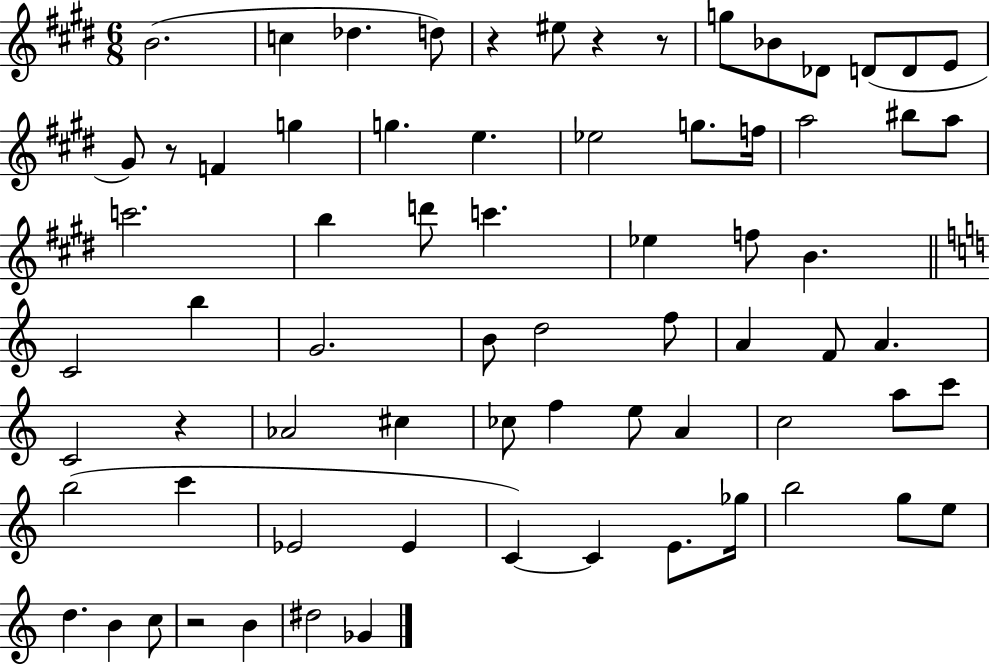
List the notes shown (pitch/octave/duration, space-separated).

B4/h. C5/q Db5/q. D5/e R/q E#5/e R/q R/e G5/e Bb4/e Db4/e D4/e D4/e E4/e G#4/e R/e F4/q G5/q G5/q. E5/q. Eb5/h G5/e. F5/s A5/h B#5/e A5/e C6/h. B5/q D6/e C6/q. Eb5/q F5/e B4/q. C4/h B5/q G4/h. B4/e D5/h F5/e A4/q F4/e A4/q. C4/h R/q Ab4/h C#5/q Cb5/e F5/q E5/e A4/q C5/h A5/e C6/e B5/h C6/q Eb4/h Eb4/q C4/q C4/q E4/e. Gb5/s B5/h G5/e E5/e D5/q. B4/q C5/e R/h B4/q D#5/h Gb4/q